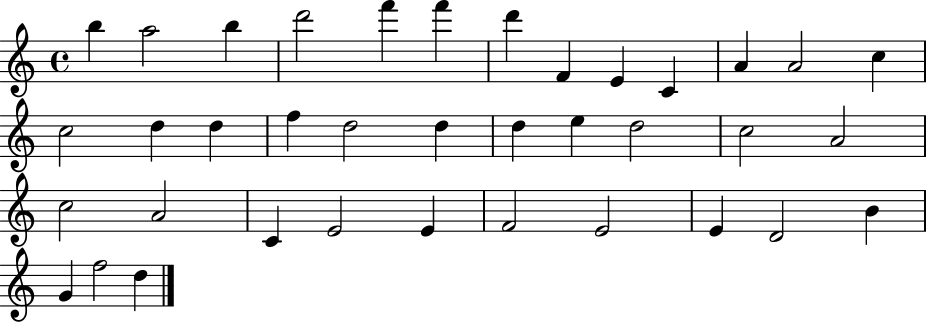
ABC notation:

X:1
T:
M:C
L:1/8
K:C
b2 a4 b2 | d'4 f'2 f'2 | d'2 F2 E2 C2 | A2 A4 c2 |
c4 d2 d2 | f2 d4 d2 | d2 e2 d4 | c4 A4 |
c4 A4 | C2 E4 E2 | F4 E4 | E2 D4 B2 |
G2 f4 d2 |]